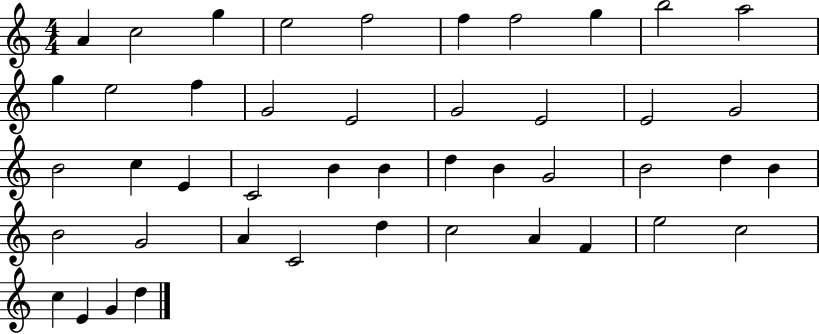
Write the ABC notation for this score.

X:1
T:
M:4/4
L:1/8
K:C
A2 c4 g2 | e4 f4 | f2 f4 g2 | b4 a4 |
g2 e4 f2 | G4 E4 | G4 E4 | E4 G4 |
B4 c2 E2 | C4 B2 B2 | d2 B2 G4 | B4 d2 B2 |
B4 G4 | A2 C4 d2 | c4 A2 F2 | e4 c4 |
c2 E2 G2 d2 |]